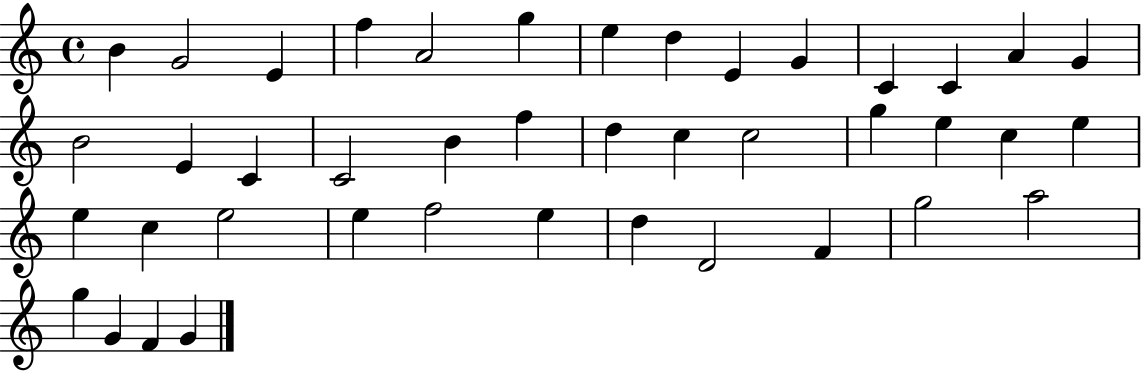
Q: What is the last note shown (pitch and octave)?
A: G4